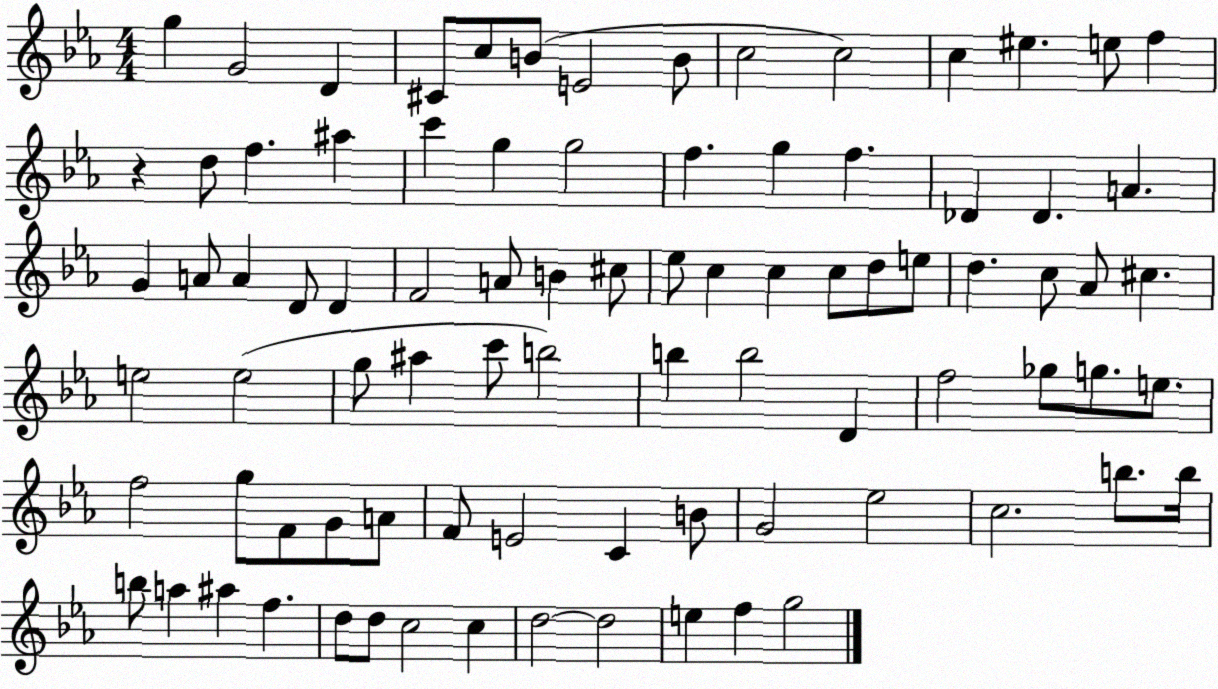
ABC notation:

X:1
T:
M:4/4
L:1/8
K:Eb
g2 G4 D2 | ^C =c (=B =E4 =B | c4 c4) | c2 ^e3 =e f2 |
z2 d f3 ^a2 | c'2 g2 g4 | f3 g2 f3 | _D2 _D3 =A3 |
G2 =A =A2 D D2 | F4 =A =B2 ^c | e c2 c2 c d =e | d3 c A ^c3 |
=e4 (=e4 | g ^a2 c' =b4) | =b2 =b4 D2 | f4 _g =g3/2 =e3/2 |
f4 g F G =A | F =E4 C2 =B | G4 e4 | c6 =b3/2 =b/2 |
=b =a2 ^a2 f3 | d d c4 c2 | d4- d4 | =e2 f2 g4 |]